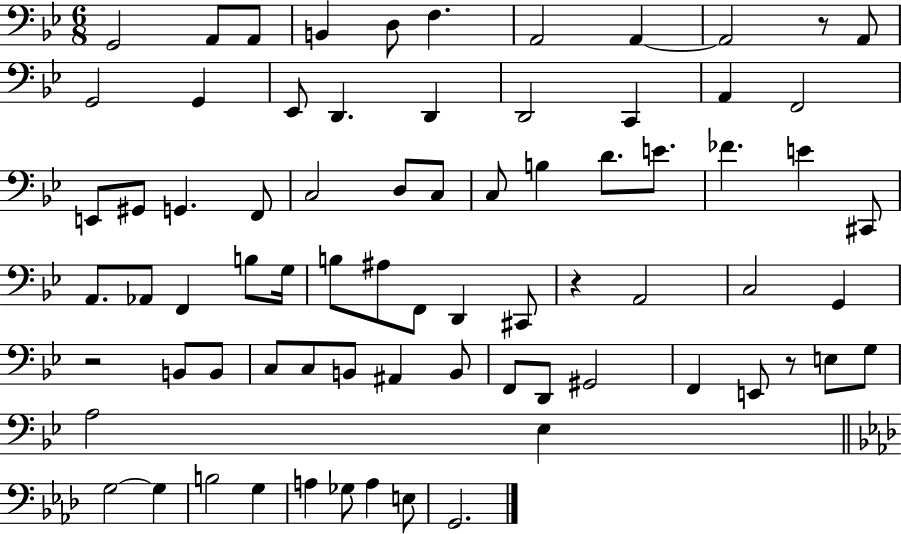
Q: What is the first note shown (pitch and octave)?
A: G2